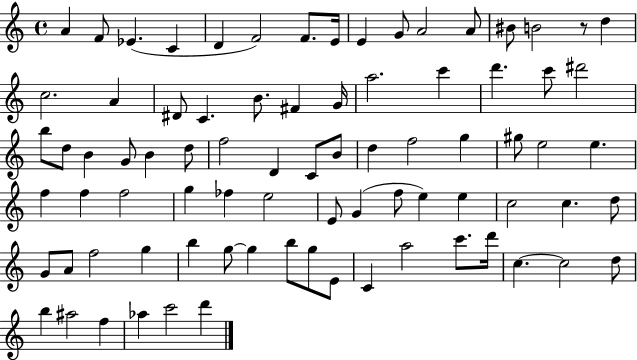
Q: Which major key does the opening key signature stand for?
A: C major